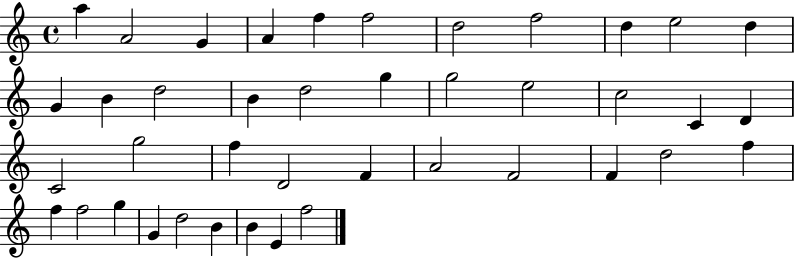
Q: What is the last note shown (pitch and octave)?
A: F5